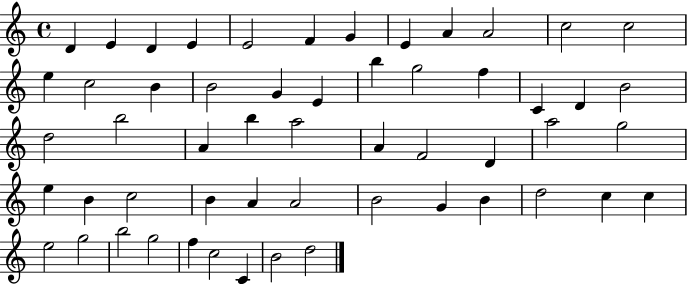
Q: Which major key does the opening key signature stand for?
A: C major